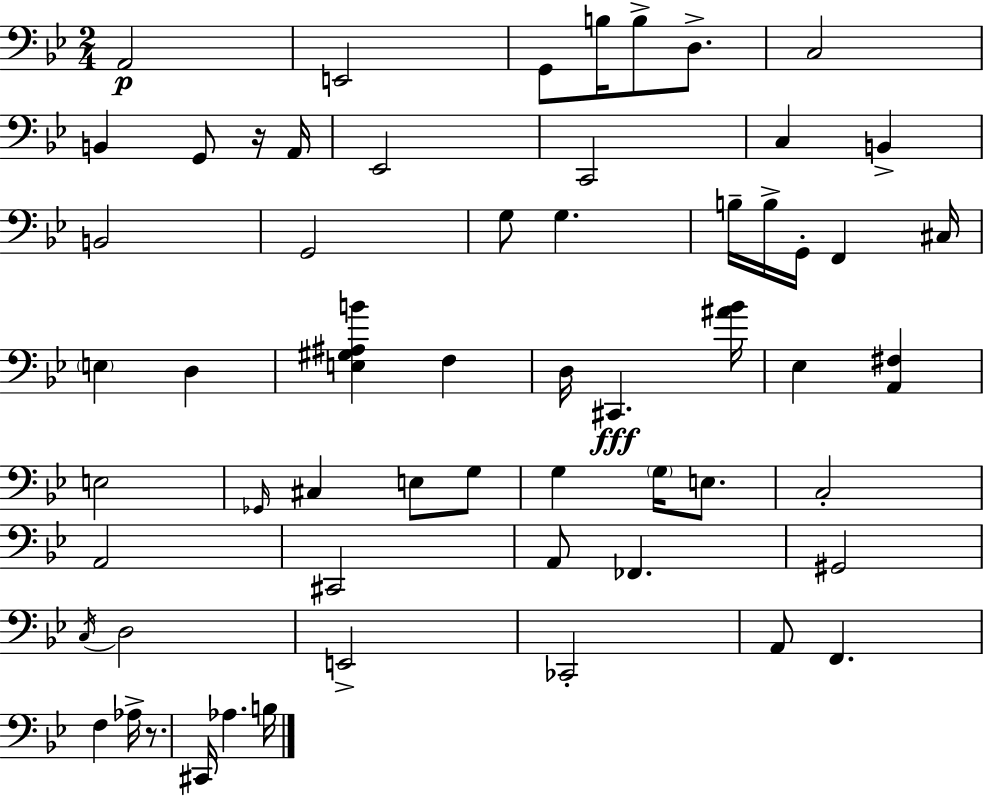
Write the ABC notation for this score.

X:1
T:
M:2/4
L:1/8
K:Gm clef=bass
!p!A,,4 | =E,,4 | G,, =B,/2 !accent!=B, !accent!D,3/2 | C,4 |
=B,,2 G,, z/2 A,,/2 | E,,4 | C,,4 | C,2 !accent!=B,,2 |
=B,,4 | G,,4 | G, G,3 | !tenuto!=B,/2 !accent!=B,/2 .G,,/2 F,,2 ^C,/2 |
=E,2 D,2 | [=E,^G,^A,=B]2 F,2 | D,/2 !fff!^C,,3 [^AB]/2 | E,2 [A,,^F,]2 |
=E,4 | {_G,,/2} ^C,2 =E, =G, | G,2 G,/2 =E,3/2 | .C,4 |
A,,4 | ^C,,4 | A,, _F,,3 | ^G,,4 |
{/C,/2} D,4 | !accent!=E,,4 | ._C,,4 | A,, F,,3 |
F,2 !accent!_A,/2 z3/2 | ^C,,/2 _A,3 =B,/2 |]